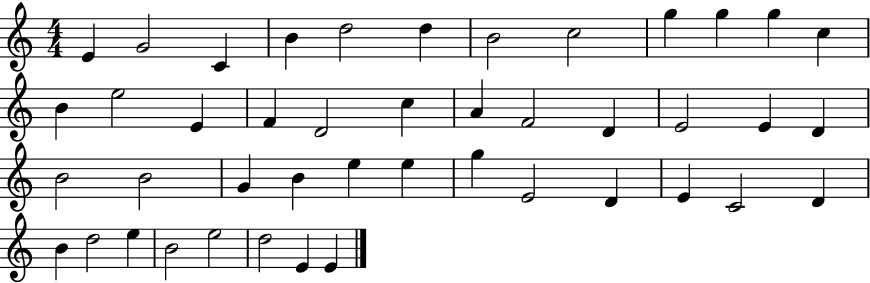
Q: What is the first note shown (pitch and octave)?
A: E4